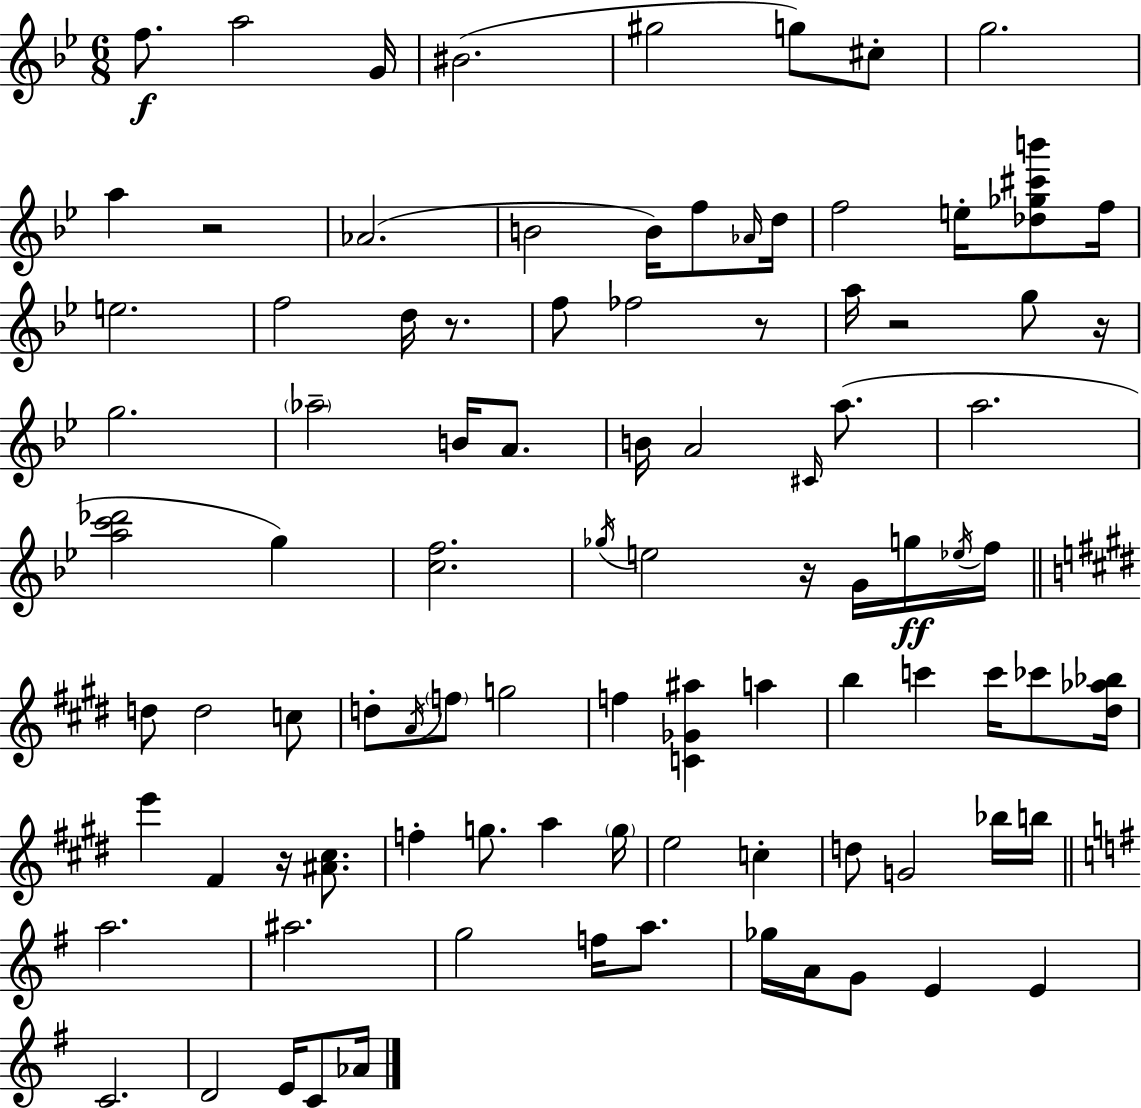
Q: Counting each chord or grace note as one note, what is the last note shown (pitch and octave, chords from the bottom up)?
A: Ab4